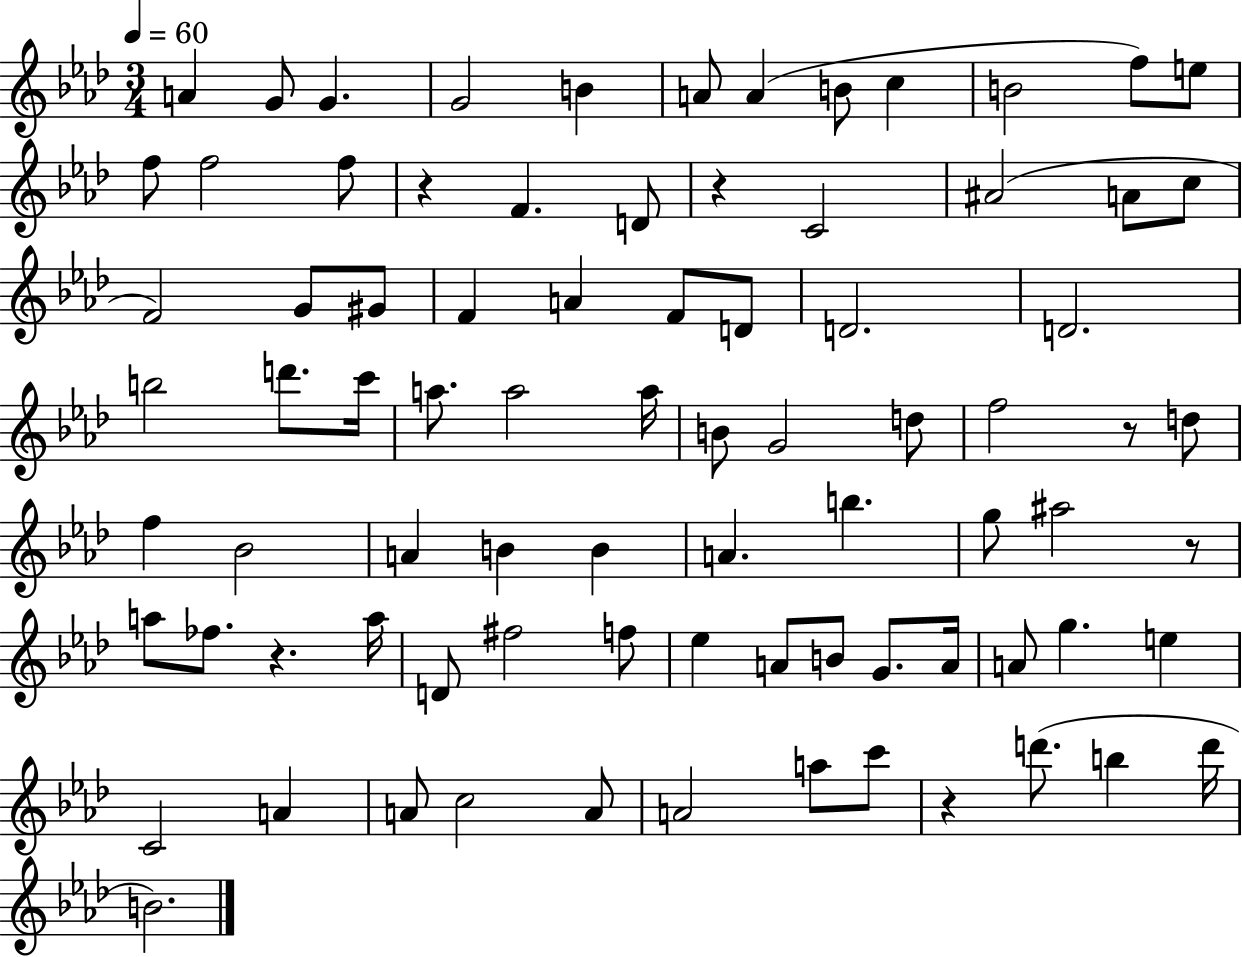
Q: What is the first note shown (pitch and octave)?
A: A4